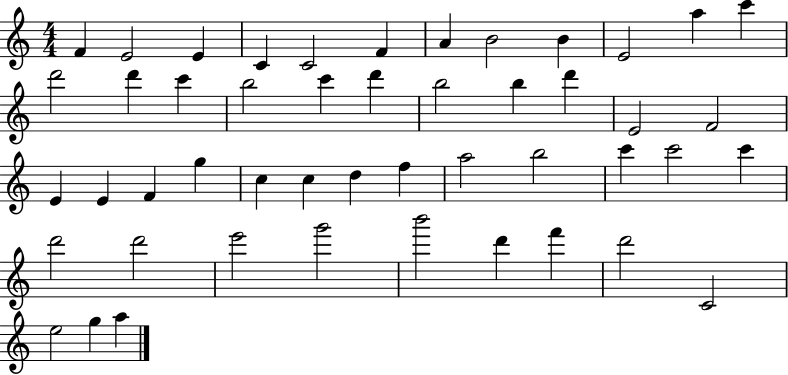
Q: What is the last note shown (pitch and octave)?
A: A5